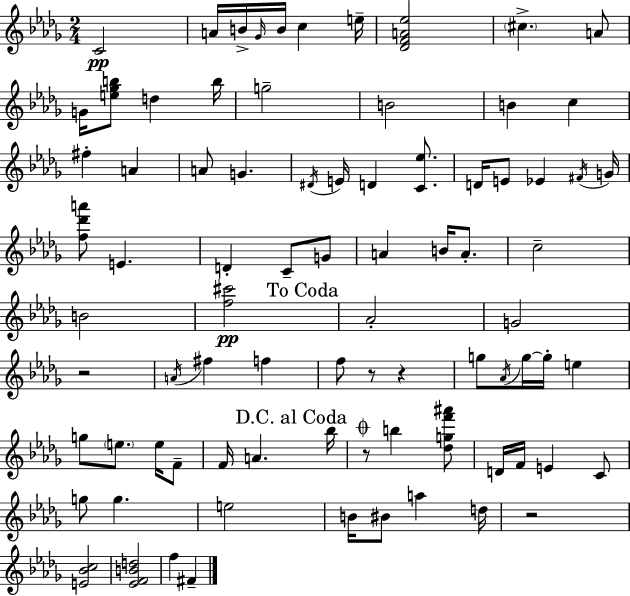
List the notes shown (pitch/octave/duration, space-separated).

C4/h A4/s B4/s {Gb4/s} B4/s C5/q E5/s [Db4,F4,A4,Eb5]/h C#5/q. A4/e G4/s [E5,Gb5,B5]/e D5/q B5/s G5/h B4/h B4/q C5/q F#5/q A4/q A4/e G4/q. {D#4/s} E4/s D4/q [C4,Eb5]/e. D4/s E4/e Eb4/q {F#4/s} G4/s [F5,Db6,A6]/e E4/q. D4/q C4/e G4/e A4/q B4/s A4/e. C5/h B4/h [F5,C#6]/h Ab4/h G4/h R/h {A4/s} F#5/q F5/q F5/e R/e R/q G5/e {Ab4/s} G5/s G5/s E5/q G5/e E5/e. E5/s F4/e F4/s A4/q. Bb5/s R/e B5/q [Db5,G5,F6,A#6]/e D4/s F4/s E4/q C4/e G5/e G5/q. E5/h B4/s B#4/e A5/q D5/s R/h [E4,Bb4,C5]/h [Eb4,F4,B4,D5]/h F5/q F#4/q